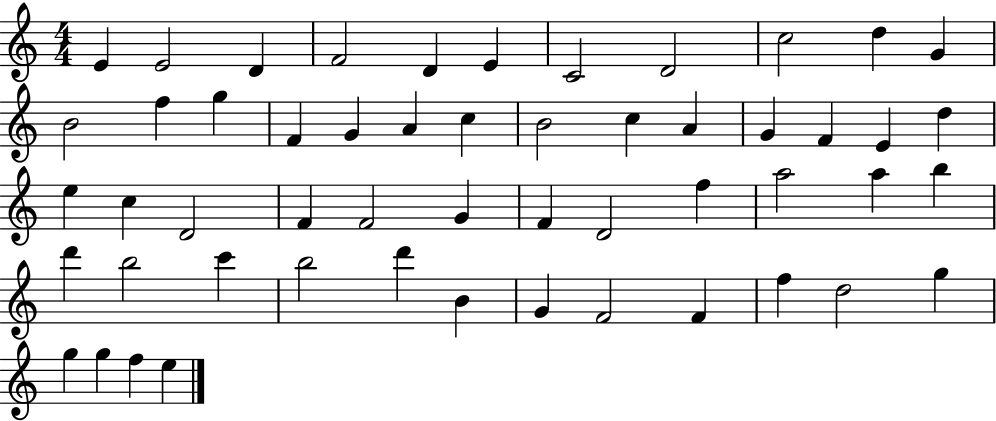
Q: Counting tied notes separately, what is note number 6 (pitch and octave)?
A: E4